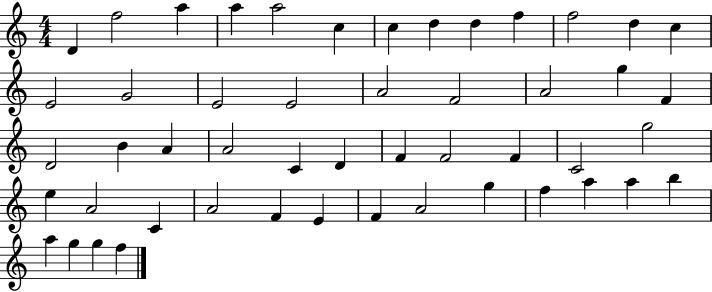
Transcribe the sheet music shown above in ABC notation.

X:1
T:
M:4/4
L:1/8
K:C
D2 f4 a2 | a2 a4 c2 | c2 d2 d2 f2 | f4 d2 c2 |
E4 G4 | E4 E4 | A4 F4 | A4 g2 F2 |
D4 B2 A2 | A4 C2 D2 | F2 F4 F2 | C4 g4 |
e2 A4 C2 | A4 F2 E2 | F2 A4 g2 | f2 a2 a2 b2 |
a2 g2 g2 f2 |]